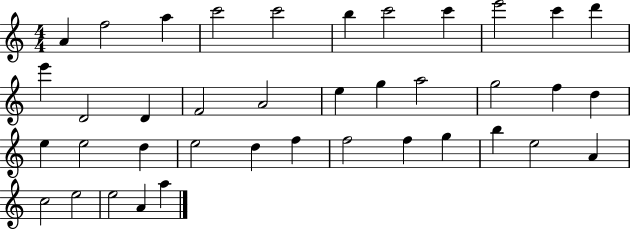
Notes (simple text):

A4/q F5/h A5/q C6/h C6/h B5/q C6/h C6/q E6/h C6/q D6/q E6/q D4/h D4/q F4/h A4/h E5/q G5/q A5/h G5/h F5/q D5/q E5/q E5/h D5/q E5/h D5/q F5/q F5/h F5/q G5/q B5/q E5/h A4/q C5/h E5/h E5/h A4/q A5/q